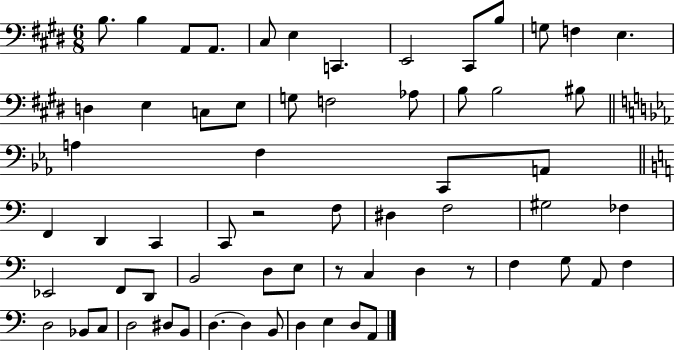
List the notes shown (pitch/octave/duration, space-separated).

B3/e. B3/q A2/e A2/e. C#3/e E3/q C2/q. E2/h C#2/e B3/e G3/e F3/q E3/q. D3/q E3/q C3/e E3/e G3/e F3/h Ab3/e B3/e B3/h B#3/e A3/q F3/q C2/e A2/e F2/q D2/q C2/q C2/e R/h F3/e D#3/q F3/h G#3/h Fb3/q Eb2/h F2/e D2/e B2/h D3/e E3/e R/e C3/q D3/q R/e F3/q G3/e A2/e F3/q D3/h Bb2/e C3/e D3/h D#3/e B2/e D3/q. D3/q B2/e D3/q E3/q D3/e A2/e